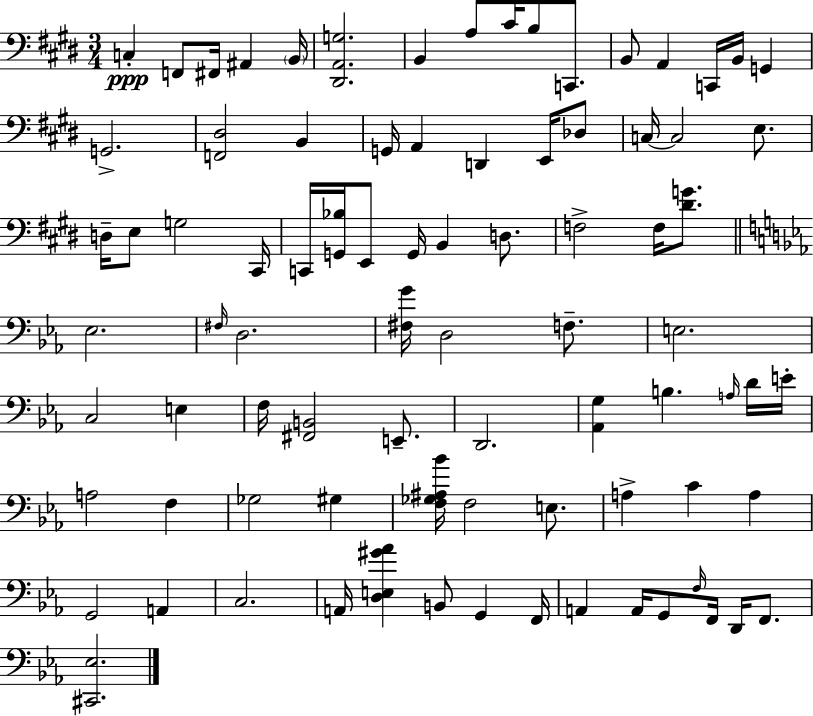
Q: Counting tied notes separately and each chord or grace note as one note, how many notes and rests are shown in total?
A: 84